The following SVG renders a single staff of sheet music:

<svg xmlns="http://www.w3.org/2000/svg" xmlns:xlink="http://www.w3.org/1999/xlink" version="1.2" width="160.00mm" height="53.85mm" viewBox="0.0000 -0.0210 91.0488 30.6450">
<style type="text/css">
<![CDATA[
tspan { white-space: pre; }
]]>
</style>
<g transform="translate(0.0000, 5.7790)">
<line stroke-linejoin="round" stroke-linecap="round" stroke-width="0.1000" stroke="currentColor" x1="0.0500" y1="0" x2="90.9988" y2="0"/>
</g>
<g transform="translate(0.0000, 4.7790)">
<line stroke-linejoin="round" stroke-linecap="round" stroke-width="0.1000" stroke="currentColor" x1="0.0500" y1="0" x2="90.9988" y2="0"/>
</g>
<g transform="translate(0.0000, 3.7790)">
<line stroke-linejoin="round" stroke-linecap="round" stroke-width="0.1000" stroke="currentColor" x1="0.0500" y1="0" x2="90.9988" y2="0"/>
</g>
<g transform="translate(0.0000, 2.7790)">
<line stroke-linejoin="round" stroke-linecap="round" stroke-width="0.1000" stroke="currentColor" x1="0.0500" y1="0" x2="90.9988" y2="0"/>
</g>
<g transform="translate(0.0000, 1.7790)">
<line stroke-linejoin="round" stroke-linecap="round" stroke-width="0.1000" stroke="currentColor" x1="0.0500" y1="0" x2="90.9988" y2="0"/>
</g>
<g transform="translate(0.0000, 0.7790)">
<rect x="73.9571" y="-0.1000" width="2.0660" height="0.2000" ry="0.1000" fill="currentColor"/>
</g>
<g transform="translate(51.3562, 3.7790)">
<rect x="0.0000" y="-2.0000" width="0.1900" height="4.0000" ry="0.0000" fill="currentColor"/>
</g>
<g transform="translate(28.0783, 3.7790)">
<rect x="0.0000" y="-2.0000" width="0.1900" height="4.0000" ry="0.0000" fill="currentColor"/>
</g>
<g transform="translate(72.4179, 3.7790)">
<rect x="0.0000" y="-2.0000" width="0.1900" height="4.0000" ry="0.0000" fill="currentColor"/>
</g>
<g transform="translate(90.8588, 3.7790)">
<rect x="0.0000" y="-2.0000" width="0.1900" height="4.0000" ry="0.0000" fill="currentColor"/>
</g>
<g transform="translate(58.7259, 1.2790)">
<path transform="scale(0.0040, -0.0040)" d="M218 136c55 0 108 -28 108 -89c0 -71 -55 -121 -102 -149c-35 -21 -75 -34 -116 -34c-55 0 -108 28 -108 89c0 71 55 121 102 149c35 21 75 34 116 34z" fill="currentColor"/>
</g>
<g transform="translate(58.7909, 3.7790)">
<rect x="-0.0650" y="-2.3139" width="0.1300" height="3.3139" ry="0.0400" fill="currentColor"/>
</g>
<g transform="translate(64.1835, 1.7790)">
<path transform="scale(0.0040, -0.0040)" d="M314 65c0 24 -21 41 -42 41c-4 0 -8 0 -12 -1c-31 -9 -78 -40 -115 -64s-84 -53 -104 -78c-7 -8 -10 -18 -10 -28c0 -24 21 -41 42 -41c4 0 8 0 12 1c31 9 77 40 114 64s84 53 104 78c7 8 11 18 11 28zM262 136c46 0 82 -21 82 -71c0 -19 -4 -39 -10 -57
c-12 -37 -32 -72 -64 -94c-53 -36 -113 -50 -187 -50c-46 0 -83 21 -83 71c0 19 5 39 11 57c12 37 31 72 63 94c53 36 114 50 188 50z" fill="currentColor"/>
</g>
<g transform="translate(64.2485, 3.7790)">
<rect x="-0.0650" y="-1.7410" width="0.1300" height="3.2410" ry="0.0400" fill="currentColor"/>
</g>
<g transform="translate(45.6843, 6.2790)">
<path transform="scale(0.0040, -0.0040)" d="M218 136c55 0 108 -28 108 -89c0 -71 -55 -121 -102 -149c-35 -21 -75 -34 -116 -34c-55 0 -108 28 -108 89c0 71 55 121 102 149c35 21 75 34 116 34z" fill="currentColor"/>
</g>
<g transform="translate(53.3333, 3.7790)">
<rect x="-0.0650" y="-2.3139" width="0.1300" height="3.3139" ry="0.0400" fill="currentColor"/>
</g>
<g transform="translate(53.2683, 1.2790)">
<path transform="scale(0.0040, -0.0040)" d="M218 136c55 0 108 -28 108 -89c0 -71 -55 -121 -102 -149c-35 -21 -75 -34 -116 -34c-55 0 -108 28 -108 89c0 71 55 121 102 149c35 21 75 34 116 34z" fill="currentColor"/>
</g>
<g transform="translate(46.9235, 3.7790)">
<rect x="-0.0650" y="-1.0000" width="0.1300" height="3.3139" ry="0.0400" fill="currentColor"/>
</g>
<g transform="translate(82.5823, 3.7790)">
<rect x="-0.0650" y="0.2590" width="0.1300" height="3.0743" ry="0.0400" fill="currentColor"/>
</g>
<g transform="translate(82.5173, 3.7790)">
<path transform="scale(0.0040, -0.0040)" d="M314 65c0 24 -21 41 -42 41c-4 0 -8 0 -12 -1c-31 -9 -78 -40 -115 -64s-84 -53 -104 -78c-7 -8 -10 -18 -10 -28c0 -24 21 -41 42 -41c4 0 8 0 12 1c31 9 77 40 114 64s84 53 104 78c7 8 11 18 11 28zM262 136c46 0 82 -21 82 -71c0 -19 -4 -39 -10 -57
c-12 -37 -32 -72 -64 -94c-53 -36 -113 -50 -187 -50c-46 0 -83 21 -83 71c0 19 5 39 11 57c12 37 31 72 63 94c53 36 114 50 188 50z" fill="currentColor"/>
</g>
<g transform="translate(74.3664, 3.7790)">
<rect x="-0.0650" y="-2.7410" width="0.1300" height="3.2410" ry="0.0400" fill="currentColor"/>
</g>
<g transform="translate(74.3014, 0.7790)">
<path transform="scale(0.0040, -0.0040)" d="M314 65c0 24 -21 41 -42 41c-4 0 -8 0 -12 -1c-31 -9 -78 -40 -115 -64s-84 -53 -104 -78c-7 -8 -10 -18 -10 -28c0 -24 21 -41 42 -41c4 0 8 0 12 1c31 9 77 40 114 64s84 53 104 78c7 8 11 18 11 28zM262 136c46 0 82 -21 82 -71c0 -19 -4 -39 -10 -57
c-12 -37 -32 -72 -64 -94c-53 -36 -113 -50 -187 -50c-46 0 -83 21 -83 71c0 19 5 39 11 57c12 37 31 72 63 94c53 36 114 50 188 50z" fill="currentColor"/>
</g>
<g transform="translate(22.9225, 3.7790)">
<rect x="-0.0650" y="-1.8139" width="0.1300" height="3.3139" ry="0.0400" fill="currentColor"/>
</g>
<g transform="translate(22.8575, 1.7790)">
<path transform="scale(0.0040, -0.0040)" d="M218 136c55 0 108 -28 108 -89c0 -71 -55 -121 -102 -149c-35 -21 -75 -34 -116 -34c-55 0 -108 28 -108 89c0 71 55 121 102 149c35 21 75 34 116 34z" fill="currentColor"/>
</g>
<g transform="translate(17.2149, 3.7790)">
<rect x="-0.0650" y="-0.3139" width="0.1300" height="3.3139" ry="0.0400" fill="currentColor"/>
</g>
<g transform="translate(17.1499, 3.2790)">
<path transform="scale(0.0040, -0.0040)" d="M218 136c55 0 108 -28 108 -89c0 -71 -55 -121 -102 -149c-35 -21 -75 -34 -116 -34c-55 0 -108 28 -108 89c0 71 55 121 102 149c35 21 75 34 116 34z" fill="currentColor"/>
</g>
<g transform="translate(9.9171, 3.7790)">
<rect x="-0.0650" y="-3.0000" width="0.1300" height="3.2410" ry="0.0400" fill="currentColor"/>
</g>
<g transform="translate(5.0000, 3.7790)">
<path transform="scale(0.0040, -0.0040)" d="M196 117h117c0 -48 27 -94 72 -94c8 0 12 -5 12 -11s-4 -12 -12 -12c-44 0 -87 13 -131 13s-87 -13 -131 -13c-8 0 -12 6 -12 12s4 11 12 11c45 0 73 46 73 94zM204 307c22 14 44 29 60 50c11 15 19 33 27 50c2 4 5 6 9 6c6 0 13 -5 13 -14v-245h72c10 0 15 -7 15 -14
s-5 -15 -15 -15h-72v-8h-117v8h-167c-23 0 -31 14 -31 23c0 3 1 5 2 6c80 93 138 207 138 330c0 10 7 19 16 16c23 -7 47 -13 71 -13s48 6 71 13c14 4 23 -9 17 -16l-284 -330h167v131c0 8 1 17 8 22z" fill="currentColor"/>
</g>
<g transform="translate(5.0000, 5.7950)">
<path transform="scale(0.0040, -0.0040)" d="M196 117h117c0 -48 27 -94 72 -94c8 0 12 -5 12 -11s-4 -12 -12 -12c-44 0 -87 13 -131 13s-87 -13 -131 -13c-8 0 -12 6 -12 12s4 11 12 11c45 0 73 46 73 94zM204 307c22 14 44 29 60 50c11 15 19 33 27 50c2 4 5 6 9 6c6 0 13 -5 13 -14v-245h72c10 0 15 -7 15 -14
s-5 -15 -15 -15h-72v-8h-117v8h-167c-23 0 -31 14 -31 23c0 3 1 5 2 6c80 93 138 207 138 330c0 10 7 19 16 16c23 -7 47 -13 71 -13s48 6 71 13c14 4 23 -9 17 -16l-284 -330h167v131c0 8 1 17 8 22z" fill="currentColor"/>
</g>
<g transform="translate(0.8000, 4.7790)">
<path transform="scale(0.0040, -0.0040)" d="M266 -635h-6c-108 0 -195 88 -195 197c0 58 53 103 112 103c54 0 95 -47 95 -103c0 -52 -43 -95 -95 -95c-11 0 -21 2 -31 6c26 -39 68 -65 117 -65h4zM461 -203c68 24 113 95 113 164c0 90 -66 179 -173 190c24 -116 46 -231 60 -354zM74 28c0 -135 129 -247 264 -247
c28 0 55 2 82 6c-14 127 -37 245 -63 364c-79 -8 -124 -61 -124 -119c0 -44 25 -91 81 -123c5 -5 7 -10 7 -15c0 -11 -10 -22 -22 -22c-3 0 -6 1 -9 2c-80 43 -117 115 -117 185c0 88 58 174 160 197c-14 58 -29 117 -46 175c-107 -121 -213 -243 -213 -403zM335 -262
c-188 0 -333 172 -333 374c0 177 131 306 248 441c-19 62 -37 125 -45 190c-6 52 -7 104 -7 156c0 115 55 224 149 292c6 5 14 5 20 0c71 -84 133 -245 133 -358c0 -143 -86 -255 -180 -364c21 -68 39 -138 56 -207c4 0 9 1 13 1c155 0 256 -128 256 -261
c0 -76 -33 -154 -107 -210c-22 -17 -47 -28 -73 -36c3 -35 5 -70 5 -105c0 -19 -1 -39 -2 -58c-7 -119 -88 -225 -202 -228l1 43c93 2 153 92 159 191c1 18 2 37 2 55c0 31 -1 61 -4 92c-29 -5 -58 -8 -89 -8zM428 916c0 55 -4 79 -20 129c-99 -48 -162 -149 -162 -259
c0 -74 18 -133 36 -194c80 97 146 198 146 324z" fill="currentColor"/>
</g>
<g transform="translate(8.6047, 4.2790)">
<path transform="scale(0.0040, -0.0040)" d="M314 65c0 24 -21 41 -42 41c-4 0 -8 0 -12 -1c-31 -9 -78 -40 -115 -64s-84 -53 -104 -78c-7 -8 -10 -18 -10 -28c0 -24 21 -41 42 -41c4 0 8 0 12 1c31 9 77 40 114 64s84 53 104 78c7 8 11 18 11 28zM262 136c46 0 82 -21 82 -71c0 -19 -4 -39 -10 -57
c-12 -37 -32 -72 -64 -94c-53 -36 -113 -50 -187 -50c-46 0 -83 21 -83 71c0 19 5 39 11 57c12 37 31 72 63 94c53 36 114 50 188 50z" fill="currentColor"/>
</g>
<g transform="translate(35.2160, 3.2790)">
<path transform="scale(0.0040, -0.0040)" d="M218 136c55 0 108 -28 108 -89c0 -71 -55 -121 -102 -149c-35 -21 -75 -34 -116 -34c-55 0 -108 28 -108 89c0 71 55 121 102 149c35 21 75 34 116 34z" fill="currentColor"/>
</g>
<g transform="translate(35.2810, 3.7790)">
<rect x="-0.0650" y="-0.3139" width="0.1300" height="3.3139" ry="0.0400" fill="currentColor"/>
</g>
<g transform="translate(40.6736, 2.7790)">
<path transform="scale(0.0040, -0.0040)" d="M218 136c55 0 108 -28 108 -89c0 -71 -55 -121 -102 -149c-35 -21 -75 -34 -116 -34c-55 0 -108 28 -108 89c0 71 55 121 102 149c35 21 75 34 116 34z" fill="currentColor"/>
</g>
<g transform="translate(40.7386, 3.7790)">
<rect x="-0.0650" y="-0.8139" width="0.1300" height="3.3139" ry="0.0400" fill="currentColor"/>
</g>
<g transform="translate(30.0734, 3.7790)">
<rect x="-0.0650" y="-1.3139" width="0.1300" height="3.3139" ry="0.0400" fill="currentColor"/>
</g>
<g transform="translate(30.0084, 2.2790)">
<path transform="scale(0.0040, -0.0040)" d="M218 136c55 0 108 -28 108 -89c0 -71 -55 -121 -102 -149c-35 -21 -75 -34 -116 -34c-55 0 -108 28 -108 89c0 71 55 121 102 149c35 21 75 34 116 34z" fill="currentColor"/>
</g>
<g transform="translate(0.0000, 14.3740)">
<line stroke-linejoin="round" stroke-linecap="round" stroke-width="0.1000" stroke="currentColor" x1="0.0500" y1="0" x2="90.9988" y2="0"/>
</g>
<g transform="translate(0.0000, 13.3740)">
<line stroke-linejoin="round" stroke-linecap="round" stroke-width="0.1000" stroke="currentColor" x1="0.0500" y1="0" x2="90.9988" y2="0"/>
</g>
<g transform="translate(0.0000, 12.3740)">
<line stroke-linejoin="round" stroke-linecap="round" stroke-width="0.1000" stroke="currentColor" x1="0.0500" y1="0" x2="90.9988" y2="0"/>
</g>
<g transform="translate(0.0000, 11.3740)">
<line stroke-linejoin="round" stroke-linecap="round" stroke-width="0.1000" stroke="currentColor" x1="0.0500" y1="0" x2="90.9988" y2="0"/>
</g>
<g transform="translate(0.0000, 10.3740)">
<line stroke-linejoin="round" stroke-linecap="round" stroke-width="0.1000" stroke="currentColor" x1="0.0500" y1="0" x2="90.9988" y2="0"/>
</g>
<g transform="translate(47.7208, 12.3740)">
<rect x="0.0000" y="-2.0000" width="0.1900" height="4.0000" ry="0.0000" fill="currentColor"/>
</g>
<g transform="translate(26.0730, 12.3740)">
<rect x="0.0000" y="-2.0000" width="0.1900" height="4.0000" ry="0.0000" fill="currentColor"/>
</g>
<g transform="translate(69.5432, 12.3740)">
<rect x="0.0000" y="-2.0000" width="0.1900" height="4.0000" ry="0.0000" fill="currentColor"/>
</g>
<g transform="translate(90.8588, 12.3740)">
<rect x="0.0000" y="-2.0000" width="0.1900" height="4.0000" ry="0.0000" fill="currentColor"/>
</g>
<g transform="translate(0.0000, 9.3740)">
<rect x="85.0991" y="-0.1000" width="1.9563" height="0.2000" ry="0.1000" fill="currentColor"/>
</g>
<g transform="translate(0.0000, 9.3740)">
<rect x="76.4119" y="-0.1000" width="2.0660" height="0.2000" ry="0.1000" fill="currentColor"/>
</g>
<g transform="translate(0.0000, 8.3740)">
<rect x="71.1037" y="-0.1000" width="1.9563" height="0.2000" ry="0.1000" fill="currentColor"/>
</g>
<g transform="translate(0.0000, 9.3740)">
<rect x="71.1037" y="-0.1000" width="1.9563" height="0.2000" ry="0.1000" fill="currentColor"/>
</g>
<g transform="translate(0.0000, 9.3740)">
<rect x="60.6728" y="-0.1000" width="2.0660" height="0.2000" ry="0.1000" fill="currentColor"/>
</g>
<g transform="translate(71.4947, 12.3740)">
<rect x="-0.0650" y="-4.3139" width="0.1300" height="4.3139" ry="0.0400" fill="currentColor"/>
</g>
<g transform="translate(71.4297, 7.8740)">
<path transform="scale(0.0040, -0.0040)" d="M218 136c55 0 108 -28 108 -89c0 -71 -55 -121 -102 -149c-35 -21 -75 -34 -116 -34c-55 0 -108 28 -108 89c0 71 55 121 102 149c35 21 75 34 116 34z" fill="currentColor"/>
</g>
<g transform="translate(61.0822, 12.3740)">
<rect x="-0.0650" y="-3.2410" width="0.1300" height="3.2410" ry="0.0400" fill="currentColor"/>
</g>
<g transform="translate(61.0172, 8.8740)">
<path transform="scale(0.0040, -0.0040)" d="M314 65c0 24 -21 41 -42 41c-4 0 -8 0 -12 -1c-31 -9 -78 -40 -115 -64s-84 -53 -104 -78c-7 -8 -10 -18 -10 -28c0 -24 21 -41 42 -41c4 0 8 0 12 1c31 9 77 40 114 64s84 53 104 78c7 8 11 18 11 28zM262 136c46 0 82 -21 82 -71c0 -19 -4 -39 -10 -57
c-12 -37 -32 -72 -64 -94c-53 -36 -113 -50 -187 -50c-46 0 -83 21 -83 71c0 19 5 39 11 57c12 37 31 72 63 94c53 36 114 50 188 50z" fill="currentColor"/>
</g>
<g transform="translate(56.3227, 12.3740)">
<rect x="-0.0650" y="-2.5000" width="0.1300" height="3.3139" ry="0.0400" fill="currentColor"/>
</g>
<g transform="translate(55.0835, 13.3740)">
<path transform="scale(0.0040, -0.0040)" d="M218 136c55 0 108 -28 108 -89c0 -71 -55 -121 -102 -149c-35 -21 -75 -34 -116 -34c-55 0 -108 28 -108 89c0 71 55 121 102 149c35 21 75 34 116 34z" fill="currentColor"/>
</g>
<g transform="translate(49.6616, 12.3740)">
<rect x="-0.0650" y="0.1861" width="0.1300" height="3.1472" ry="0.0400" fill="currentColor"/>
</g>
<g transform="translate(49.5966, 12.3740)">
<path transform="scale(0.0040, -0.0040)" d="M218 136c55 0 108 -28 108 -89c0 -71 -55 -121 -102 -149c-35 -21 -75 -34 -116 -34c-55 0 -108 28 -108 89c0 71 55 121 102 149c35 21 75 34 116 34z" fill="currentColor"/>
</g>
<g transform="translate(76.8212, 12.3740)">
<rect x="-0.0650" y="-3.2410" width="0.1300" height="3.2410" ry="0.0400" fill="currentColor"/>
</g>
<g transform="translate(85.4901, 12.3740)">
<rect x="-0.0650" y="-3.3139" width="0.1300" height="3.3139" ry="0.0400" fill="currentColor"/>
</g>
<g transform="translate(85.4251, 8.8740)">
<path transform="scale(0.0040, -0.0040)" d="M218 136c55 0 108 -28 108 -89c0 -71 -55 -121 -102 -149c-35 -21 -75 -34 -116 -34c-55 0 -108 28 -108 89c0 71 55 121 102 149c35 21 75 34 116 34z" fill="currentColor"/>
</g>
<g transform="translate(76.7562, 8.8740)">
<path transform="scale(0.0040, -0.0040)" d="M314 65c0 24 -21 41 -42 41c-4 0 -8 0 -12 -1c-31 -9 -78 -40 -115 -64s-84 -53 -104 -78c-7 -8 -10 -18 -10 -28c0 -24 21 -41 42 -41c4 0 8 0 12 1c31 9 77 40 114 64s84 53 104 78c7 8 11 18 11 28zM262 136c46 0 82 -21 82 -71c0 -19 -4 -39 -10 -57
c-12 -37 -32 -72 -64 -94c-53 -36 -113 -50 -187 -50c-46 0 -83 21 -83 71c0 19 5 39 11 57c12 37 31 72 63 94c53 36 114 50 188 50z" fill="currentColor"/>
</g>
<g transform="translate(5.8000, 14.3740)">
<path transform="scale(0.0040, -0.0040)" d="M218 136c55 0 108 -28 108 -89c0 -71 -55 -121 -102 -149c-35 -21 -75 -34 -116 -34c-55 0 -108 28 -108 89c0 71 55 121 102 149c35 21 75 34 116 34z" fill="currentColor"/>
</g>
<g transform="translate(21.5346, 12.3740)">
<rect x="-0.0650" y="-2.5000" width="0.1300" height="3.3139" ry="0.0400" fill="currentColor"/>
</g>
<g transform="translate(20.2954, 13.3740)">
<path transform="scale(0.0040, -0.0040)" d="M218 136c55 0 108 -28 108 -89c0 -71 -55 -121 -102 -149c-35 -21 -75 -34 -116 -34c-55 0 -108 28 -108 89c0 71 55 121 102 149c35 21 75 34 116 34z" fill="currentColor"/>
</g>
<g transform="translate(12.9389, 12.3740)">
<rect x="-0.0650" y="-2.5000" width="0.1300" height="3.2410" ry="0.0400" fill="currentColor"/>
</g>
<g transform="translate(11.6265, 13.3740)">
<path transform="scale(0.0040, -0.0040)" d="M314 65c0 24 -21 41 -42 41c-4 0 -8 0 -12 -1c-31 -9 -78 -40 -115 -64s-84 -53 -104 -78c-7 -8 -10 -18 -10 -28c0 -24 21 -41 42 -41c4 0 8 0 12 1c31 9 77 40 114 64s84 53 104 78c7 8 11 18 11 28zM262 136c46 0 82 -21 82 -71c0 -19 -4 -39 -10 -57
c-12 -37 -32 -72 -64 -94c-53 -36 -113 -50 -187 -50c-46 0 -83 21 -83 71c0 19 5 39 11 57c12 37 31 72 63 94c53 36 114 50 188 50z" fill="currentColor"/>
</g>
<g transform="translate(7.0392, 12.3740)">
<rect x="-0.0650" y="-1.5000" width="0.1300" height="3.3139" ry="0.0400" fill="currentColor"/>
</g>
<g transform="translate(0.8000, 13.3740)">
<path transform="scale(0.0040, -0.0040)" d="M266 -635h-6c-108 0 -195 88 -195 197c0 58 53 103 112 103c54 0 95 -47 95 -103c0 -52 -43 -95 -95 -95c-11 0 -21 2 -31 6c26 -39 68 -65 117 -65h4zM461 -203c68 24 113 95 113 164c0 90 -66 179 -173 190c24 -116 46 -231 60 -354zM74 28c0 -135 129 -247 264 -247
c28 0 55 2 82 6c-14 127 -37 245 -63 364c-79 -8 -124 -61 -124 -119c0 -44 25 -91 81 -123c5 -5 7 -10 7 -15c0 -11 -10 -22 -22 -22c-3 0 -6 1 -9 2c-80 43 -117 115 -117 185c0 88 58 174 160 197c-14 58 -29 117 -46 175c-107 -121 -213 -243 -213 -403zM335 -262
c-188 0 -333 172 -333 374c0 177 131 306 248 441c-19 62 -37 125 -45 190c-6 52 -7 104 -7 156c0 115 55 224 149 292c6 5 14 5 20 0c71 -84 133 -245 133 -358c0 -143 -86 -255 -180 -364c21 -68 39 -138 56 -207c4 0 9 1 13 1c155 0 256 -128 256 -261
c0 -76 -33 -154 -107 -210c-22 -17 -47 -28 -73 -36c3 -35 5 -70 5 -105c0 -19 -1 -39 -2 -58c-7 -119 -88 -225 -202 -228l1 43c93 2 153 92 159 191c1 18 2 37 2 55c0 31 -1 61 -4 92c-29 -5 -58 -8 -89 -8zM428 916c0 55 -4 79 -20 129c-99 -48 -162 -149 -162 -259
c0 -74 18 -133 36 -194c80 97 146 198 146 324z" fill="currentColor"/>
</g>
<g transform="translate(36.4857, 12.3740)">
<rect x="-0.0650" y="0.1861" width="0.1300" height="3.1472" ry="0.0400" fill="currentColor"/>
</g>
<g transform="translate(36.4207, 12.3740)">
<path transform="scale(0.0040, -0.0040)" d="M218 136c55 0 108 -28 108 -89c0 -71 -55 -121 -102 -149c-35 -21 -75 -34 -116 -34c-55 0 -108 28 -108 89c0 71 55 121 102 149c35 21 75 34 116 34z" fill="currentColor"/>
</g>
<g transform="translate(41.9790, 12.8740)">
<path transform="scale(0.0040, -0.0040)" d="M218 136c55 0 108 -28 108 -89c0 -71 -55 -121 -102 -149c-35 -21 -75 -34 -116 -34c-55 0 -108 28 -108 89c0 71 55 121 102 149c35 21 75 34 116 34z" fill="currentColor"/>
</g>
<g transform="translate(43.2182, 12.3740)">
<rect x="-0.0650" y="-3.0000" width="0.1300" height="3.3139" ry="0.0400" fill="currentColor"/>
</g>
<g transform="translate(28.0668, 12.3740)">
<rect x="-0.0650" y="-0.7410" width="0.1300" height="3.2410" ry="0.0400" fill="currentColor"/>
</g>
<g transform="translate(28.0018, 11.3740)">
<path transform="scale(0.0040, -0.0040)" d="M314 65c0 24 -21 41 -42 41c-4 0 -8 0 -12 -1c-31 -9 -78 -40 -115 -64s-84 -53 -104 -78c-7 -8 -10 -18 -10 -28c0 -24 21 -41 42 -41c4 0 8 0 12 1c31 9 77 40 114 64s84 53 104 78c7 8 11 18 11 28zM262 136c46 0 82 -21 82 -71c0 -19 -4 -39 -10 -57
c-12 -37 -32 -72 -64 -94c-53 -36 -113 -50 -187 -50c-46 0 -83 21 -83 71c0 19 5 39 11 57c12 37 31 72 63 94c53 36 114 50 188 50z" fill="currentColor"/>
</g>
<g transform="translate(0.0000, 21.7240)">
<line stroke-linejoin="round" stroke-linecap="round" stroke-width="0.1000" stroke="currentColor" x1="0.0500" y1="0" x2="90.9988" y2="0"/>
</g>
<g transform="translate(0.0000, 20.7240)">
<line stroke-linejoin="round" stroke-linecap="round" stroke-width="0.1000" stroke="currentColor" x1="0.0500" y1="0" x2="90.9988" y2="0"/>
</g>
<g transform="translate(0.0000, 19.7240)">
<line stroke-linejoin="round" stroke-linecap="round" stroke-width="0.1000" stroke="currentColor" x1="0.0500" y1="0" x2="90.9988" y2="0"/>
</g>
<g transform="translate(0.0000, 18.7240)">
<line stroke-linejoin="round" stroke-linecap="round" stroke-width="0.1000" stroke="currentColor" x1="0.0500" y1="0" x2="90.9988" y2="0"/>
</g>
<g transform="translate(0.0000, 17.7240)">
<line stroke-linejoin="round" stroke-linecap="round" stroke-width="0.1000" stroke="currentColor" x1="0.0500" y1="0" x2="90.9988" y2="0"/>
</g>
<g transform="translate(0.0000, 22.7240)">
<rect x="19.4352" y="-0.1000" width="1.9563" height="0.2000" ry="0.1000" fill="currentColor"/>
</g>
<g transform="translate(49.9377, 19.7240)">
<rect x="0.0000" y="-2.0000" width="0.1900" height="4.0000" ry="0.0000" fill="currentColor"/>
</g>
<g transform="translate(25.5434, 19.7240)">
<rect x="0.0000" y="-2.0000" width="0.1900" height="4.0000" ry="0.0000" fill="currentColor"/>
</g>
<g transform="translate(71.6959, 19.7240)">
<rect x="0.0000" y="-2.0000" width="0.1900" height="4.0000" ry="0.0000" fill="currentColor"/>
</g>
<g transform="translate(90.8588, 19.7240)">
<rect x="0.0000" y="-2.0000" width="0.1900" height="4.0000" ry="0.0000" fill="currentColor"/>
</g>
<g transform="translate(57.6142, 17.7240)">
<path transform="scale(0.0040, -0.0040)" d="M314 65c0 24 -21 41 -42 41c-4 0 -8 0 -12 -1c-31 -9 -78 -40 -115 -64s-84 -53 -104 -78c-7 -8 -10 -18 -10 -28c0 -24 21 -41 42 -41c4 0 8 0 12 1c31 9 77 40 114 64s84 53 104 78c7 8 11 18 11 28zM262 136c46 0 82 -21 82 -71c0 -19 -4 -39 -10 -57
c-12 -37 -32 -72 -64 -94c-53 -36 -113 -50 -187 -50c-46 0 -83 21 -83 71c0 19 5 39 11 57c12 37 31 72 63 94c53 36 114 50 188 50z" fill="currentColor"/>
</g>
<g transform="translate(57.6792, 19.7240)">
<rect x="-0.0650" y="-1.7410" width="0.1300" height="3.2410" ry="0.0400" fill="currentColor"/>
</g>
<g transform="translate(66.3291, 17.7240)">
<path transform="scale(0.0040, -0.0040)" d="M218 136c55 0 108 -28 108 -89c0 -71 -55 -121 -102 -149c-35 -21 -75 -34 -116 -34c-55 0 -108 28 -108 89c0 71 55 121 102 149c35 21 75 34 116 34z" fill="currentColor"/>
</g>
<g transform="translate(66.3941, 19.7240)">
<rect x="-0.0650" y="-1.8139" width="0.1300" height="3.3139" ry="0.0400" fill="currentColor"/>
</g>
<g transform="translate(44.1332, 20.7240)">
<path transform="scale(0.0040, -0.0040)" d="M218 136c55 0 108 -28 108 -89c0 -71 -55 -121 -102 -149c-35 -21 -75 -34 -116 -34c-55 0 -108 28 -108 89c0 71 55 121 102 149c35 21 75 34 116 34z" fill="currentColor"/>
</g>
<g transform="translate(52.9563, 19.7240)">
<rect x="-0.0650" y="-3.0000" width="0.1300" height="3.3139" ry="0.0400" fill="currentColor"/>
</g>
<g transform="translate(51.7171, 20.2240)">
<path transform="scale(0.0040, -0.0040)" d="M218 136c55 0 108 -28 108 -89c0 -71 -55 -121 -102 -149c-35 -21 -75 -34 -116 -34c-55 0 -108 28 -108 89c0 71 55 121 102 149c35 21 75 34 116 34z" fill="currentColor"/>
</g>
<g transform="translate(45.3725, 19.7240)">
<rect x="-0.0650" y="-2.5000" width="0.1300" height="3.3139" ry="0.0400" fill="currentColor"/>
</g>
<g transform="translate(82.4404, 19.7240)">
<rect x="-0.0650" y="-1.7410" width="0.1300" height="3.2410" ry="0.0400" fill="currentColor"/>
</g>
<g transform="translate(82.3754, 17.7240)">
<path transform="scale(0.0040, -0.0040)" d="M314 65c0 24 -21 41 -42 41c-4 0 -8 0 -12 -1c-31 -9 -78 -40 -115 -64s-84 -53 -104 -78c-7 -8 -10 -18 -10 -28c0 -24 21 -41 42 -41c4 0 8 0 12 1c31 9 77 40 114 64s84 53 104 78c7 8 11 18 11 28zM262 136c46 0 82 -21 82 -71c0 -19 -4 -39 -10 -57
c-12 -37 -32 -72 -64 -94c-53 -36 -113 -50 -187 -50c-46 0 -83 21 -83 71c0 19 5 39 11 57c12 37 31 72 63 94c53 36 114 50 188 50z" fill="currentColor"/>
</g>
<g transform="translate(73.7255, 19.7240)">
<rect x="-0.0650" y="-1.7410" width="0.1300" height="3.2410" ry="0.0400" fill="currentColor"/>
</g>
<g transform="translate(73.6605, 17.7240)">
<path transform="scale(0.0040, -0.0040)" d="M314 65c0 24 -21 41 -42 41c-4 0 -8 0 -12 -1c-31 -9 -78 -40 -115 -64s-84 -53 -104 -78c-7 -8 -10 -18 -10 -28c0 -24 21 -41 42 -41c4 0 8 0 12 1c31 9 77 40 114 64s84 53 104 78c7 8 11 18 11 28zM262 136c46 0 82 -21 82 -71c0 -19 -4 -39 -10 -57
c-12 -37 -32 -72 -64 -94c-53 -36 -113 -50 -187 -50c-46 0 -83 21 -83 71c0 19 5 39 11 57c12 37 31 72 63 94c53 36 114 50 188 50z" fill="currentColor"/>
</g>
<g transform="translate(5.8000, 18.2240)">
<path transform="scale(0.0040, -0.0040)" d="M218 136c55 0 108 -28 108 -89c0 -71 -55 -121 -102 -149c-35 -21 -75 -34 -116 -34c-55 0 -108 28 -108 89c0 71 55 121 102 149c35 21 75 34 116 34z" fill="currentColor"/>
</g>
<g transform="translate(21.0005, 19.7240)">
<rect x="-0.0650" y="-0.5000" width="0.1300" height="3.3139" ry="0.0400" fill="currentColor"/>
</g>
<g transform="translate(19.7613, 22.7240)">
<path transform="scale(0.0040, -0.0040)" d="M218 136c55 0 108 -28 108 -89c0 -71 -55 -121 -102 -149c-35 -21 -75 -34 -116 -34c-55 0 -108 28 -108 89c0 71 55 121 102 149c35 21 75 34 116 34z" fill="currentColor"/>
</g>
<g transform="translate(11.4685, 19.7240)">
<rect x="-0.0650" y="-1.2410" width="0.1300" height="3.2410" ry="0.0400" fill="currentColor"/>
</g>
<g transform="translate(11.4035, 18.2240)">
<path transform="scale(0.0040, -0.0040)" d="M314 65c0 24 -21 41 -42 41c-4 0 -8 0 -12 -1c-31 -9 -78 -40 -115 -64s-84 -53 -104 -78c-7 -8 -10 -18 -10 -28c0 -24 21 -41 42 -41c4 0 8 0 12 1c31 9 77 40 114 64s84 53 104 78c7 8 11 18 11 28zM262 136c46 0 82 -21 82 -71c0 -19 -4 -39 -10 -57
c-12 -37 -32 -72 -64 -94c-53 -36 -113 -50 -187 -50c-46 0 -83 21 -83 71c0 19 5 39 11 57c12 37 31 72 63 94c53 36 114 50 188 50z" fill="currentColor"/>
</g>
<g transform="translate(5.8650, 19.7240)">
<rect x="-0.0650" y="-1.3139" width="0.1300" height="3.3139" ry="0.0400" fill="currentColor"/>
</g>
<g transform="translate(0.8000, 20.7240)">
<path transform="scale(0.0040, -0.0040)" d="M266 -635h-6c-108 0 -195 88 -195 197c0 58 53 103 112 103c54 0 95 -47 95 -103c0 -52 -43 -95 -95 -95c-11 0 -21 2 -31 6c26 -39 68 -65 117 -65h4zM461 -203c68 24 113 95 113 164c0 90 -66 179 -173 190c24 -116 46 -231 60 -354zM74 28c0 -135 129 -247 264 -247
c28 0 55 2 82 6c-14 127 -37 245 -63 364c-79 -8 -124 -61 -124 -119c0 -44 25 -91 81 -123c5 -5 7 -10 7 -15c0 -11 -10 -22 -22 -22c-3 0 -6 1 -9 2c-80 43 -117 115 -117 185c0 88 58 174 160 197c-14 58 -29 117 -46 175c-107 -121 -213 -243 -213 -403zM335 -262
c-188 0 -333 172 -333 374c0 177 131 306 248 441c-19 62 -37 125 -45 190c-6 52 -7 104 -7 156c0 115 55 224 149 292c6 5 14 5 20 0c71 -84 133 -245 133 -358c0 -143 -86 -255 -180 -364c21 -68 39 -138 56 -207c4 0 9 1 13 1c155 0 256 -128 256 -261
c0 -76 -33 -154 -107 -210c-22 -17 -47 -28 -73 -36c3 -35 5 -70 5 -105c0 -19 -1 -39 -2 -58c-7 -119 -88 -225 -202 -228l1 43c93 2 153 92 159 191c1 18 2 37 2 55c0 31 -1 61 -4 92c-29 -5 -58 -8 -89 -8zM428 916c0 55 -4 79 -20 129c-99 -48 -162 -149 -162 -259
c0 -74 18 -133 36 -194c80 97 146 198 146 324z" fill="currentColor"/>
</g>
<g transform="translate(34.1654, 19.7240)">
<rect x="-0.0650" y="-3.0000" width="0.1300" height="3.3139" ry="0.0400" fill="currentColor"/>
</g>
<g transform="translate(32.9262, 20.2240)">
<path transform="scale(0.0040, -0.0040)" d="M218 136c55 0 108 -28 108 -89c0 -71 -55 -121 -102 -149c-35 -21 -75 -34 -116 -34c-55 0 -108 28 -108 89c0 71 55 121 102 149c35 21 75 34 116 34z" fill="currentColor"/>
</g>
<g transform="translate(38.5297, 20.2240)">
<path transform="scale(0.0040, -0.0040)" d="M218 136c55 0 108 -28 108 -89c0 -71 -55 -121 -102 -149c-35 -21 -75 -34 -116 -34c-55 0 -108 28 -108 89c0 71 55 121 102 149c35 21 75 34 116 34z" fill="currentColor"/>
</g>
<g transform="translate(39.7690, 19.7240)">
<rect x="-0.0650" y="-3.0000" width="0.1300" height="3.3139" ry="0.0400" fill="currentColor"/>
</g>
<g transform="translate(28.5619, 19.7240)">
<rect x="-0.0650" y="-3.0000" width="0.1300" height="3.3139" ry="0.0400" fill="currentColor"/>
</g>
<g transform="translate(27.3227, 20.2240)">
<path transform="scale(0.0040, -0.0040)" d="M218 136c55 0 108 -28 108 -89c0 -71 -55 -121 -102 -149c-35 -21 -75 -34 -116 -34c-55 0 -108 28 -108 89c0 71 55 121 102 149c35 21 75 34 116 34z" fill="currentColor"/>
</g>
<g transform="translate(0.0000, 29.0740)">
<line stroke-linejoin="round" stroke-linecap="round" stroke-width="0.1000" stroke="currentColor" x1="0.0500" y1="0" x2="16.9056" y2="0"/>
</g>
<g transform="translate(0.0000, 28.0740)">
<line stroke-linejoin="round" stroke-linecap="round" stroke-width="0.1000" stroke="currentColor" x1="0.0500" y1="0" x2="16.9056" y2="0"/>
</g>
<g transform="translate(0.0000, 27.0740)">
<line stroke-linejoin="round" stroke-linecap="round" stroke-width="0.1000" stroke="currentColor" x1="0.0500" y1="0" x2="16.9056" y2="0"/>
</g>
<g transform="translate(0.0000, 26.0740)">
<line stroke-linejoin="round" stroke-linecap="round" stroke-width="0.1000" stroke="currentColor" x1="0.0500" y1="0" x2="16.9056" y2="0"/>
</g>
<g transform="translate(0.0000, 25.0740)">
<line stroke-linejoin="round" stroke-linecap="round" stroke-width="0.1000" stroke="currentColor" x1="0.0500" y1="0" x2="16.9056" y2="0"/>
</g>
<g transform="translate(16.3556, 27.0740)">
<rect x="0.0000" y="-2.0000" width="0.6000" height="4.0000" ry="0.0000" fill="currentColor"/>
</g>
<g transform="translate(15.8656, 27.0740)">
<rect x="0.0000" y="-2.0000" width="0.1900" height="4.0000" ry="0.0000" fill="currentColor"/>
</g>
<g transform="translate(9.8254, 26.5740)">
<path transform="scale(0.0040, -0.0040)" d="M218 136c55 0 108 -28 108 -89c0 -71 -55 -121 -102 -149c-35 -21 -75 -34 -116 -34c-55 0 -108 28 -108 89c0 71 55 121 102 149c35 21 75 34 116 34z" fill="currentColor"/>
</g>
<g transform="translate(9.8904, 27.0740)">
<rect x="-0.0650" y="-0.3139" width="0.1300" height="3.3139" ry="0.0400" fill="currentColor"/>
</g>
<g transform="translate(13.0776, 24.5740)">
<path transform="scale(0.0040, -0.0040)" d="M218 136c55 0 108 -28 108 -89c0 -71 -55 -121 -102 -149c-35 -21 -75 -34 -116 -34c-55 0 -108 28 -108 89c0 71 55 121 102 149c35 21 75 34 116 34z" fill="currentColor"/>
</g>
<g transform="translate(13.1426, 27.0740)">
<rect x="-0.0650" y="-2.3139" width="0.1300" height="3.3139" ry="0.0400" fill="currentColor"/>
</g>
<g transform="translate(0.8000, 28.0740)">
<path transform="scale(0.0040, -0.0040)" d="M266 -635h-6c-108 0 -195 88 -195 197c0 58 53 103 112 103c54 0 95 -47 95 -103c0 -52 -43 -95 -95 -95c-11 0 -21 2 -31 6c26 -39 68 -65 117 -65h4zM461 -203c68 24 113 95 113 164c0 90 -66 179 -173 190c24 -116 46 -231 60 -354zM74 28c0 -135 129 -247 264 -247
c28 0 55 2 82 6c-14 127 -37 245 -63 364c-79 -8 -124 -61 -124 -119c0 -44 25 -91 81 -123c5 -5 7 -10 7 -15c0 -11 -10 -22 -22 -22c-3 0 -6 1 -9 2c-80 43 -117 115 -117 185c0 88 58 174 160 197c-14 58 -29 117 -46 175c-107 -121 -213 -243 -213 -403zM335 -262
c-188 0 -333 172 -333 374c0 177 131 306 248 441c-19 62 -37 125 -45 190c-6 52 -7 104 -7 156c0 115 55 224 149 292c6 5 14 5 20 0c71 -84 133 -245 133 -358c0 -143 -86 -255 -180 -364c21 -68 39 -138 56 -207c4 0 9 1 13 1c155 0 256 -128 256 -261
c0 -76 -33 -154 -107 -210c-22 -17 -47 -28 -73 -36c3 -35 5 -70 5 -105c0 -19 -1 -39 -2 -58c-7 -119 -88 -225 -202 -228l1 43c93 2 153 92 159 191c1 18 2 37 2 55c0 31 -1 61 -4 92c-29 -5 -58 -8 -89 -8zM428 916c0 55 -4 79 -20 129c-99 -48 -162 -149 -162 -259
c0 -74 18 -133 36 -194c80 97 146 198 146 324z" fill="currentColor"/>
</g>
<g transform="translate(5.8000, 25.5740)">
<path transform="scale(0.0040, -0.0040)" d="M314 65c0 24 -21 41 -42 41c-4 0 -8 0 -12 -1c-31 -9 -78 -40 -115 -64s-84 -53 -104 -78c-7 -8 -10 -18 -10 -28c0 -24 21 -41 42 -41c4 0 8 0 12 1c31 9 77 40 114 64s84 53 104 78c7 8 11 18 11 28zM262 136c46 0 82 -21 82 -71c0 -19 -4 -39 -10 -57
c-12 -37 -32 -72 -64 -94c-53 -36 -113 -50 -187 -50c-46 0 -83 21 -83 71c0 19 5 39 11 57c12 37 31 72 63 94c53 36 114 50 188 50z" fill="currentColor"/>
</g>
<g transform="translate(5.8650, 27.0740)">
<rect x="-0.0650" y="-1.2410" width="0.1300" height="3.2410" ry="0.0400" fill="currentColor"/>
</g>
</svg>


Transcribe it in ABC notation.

X:1
T:
M:4/4
L:1/8
K:C
A4 c2 f2 | e2 c2 d2 D2 | g2 g2 f4 | a4 B4 |
E2 G4 G2 | d4 B2 A2 | B2 G2 b4 | d'2 b4 b2 |
e2 e4 C2 | A2 A2 A2 G2 | A2 f4 f2 | f4 f4 |
e4 c2 g2 |]